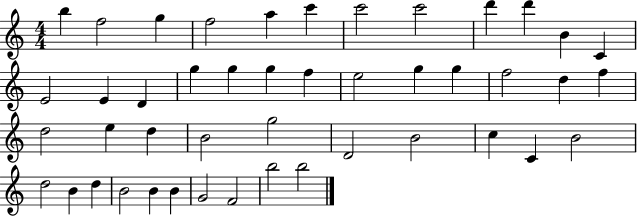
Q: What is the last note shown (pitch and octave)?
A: B5